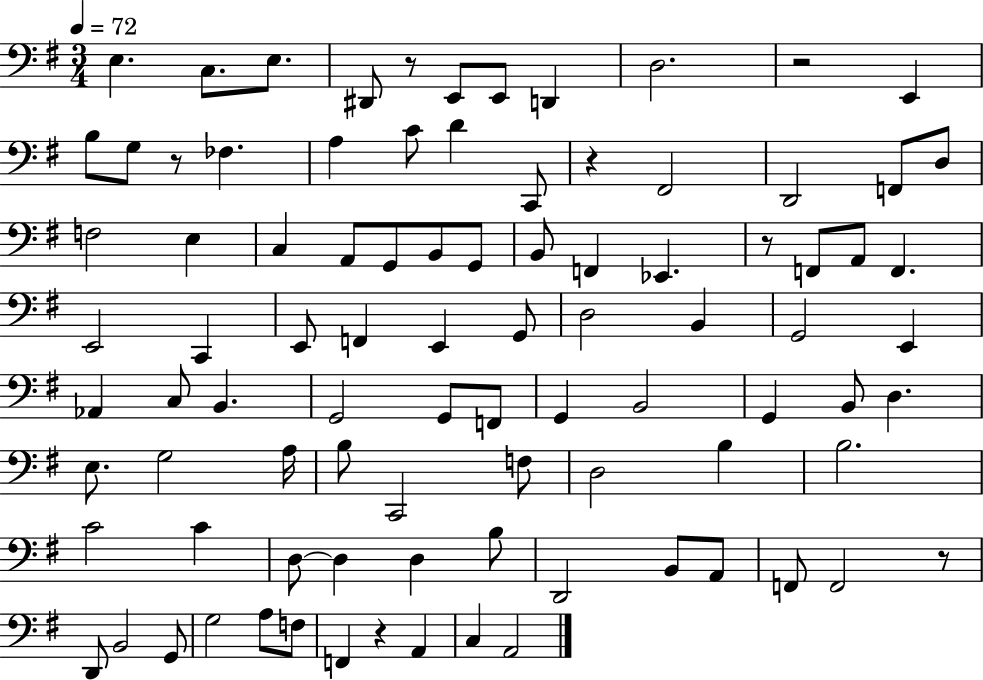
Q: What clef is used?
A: bass